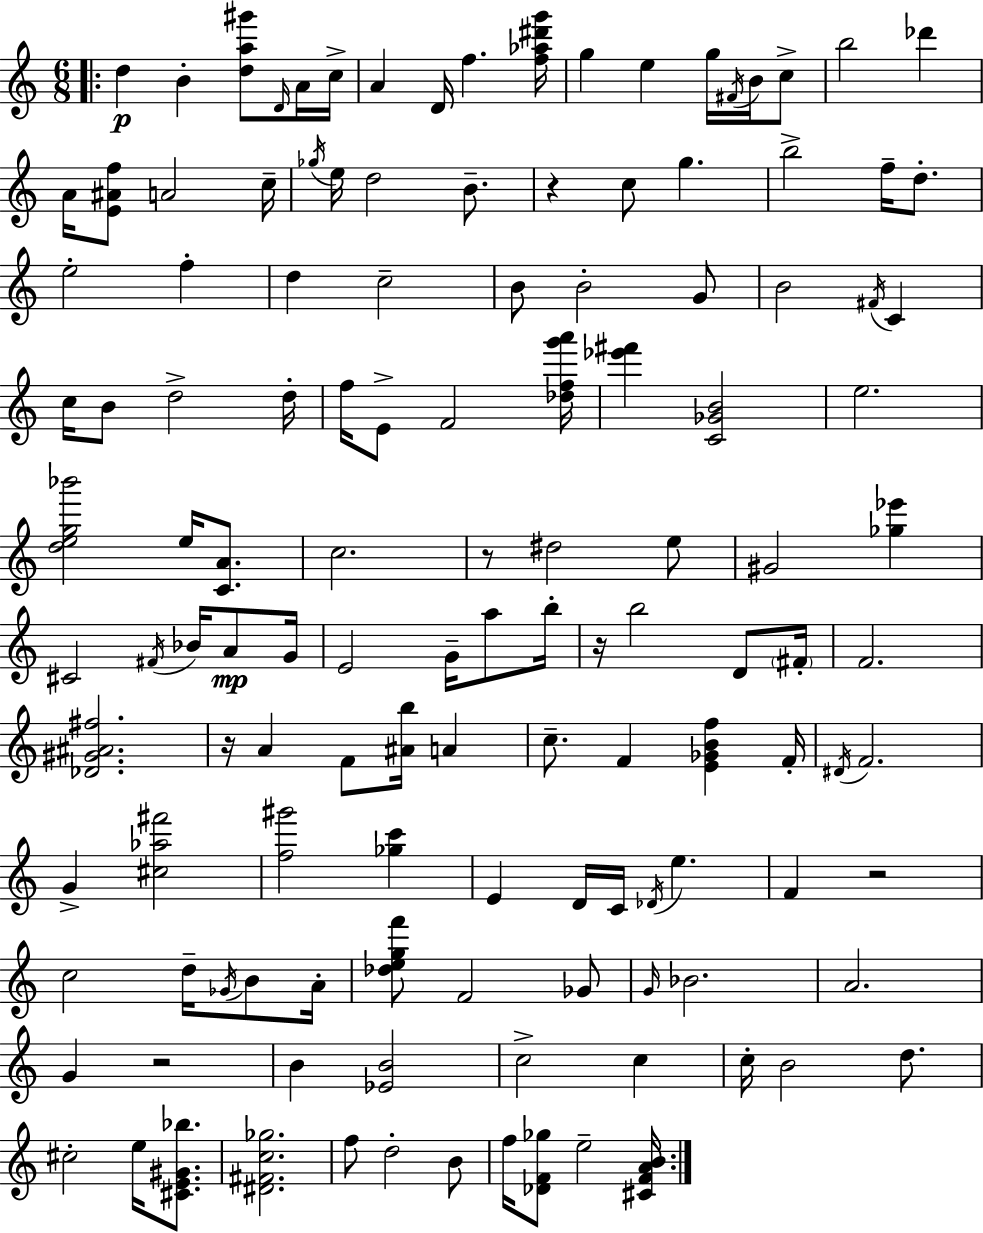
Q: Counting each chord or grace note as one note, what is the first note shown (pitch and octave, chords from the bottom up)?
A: D5